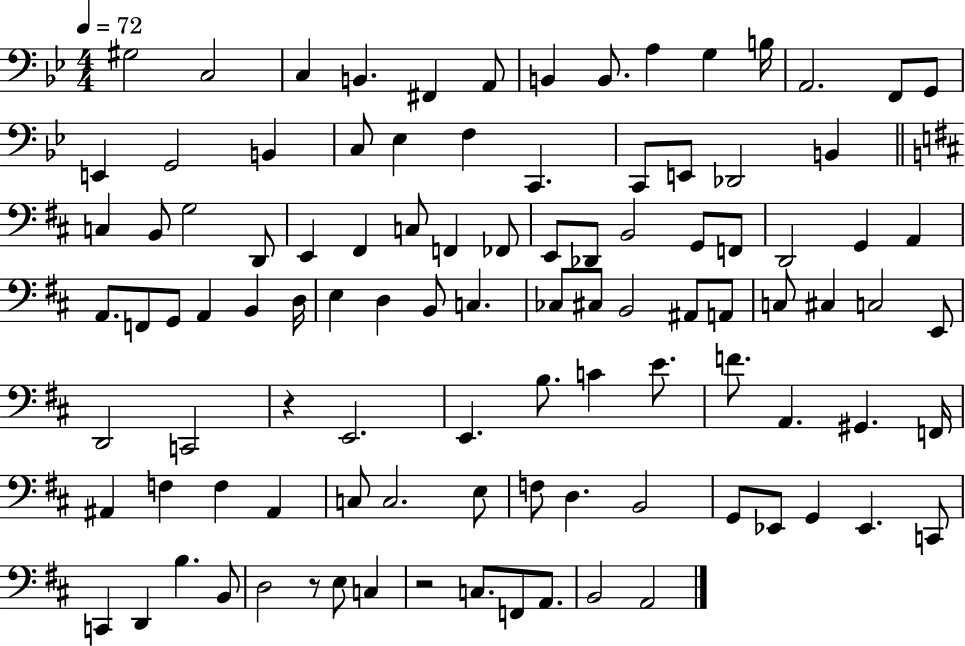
G#3/h C3/h C3/q B2/q. F#2/q A2/e B2/q B2/e. A3/q G3/q B3/s A2/h. F2/e G2/e E2/q G2/h B2/q C3/e Eb3/q F3/q C2/q. C2/e E2/e Db2/h B2/q C3/q B2/e G3/h D2/e E2/q F#2/q C3/e F2/q Fb2/e E2/e Db2/e B2/h G2/e F2/e D2/h G2/q A2/q A2/e. F2/e G2/e A2/q B2/q D3/s E3/q D3/q B2/e C3/q. Cb3/e C#3/e B2/h A#2/e A2/e C3/e C#3/q C3/h E2/e D2/h C2/h R/q E2/h. E2/q. B3/e. C4/q E4/e. F4/e. A2/q. G#2/q. F2/s A#2/q F3/q F3/q A#2/q C3/e C3/h. E3/e F3/e D3/q. B2/h G2/e Eb2/e G2/q Eb2/q. C2/e C2/q D2/q B3/q. B2/e D3/h R/e E3/e C3/q R/h C3/e. F2/e A2/e. B2/h A2/h